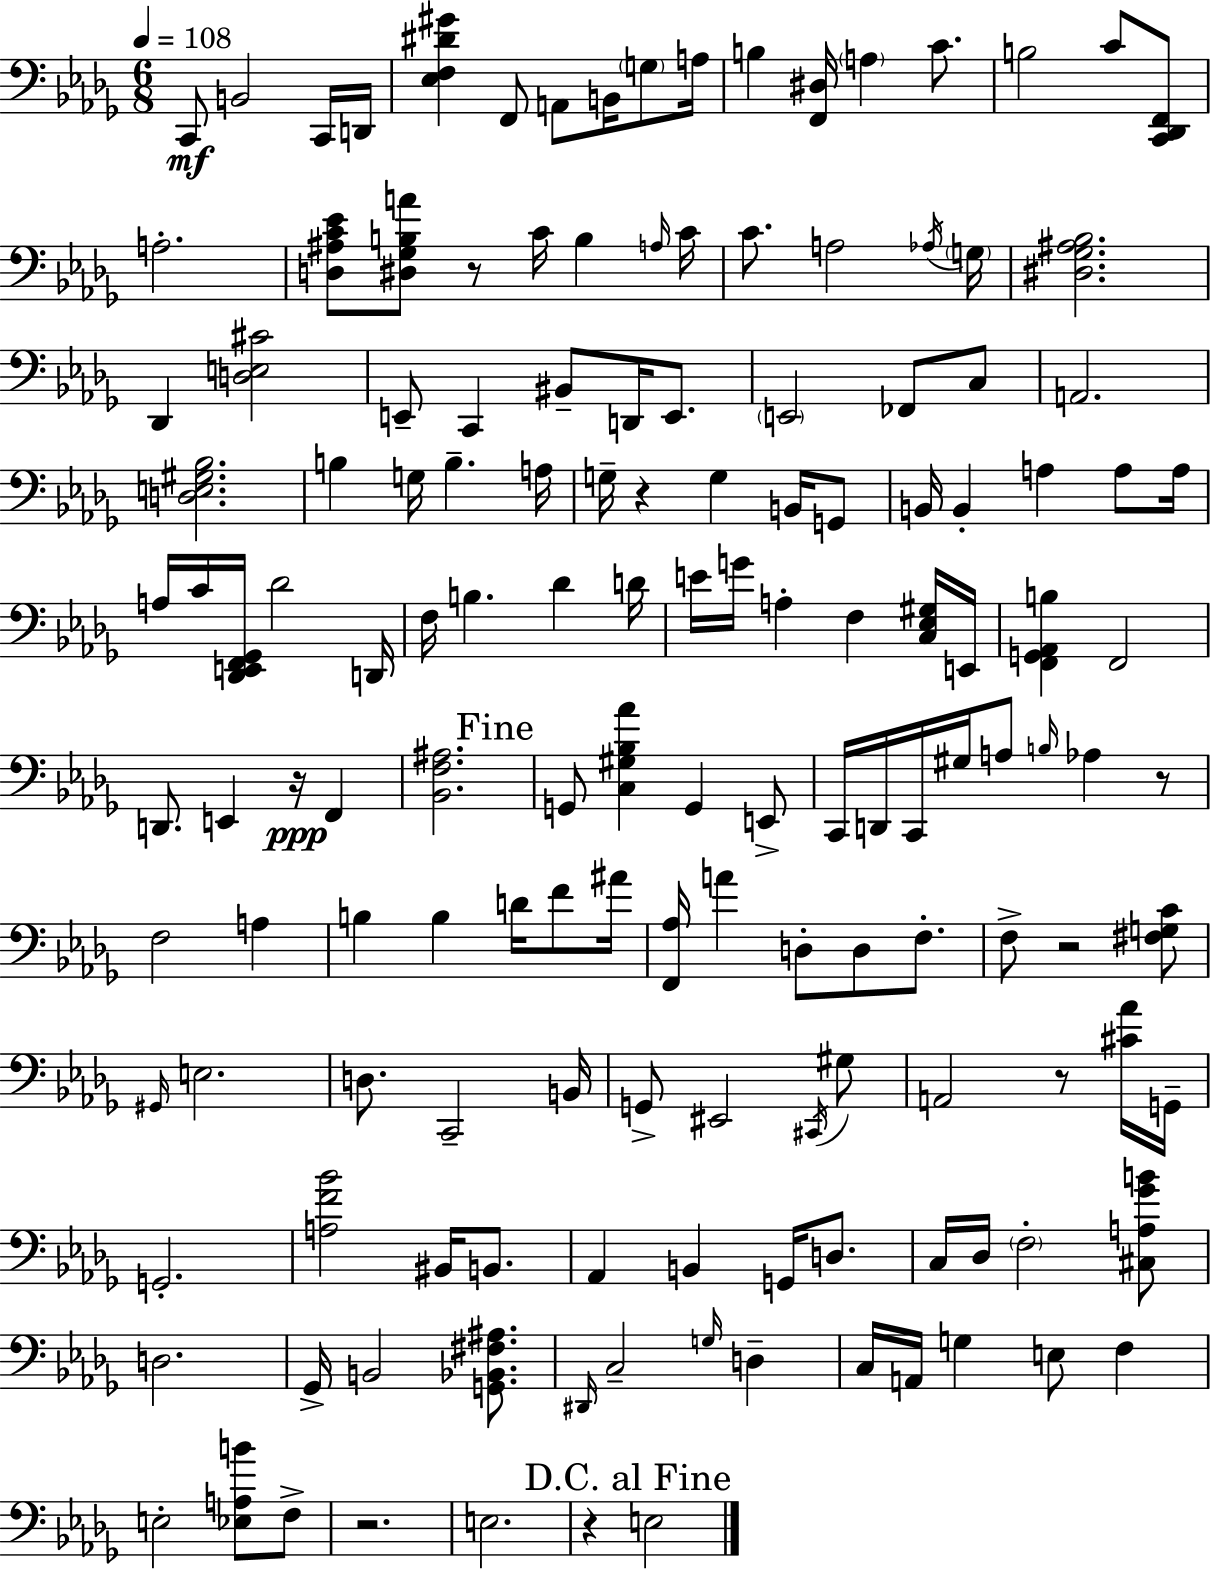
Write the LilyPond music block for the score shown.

{
  \clef bass
  \numericTimeSignature
  \time 6/8
  \key bes \minor
  \tempo 4 = 108
  c,8\mf b,2 c,16 d,16 | <ees f dis' gis'>4 f,8 a,8 b,16 \parenthesize g8 a16 | b4 <f, dis>16 \parenthesize a4 c'8. | b2 c'8 <c, des, f,>8 | \break a2.-. | <d ais c' ees'>8 <dis ges b a'>8 r8 c'16 b4 \grace { a16 } c'16 | c'8. a2 \acciaccatura { aes16 } \parenthesize g16 | <dis ges ais bes>2. | \break des,4 <d e cis'>2 | e,8-- c,4 bis,8-- d,16 e,8. | \parenthesize e,2 fes,8 c8 | a,2. | \break <d e gis bes>2. | b4 g16 b4.-- a16 | g16-- r4 g4 b,16 g,8 | b,16 b,4-. a4 a8 a16 | \break a16 c'16 <des, e, f, ges,>16 des'2 d,16 | f16 b4. des'4 d'16 | e'16 g'16 a4-. f4 <c ees gis>16 e,16 | <f, g, aes, b>4 f,2 | \break d,8. e,4 r16\ppp f,4 | <bes, f ais>2. | \once \override Score.RehearsalMark.break-visibility = #begin-of-line-invisible \once \override Score.RehearsalMark.self-alignment-X = #RIGHT \mark "Fine" g,8 <c gis bes aes'>4 g,4 e,8-> | c,16 d,16 c,16 gis16 a8 \grace { b16 } aes4 r8 | \break f2 a4 | b4 b4 d'16 f'8 ais'16 | <f, aes>16 a'4 d8-. d8 f8.-. | f8-> r2 <fis g c'>8 | \break \grace { gis,16 } e2. | d8. c,2-- b,16 | g,8-> eis,2 \acciaccatura { cis,16 } gis8 | a,2 r8 <cis' aes'>16 g,16-- | \break g,2.-. | <a f' bes'>2 bis,16 b,8. | aes,4 b,4 g,16 d8. | c16 des16 \parenthesize f2-. <cis a ges' b'>8 | \break d2. | ges,16-> b,2 <g, bes, fis ais>8. | \grace { dis,16 } c2-- \grace { g16 } d4-- | c16 a,16 g4 e8 f4 | \break e2-. <ees a b'>8 f8-> | r2. | e2. | r4 e2 | \break \once \override Score.RehearsalMark.break-visibility = #begin-of-line-invisible \once \override Score.RehearsalMark.self-alignment-X = #RIGHT \mark "D.C. al Fine" \bar "|."
}